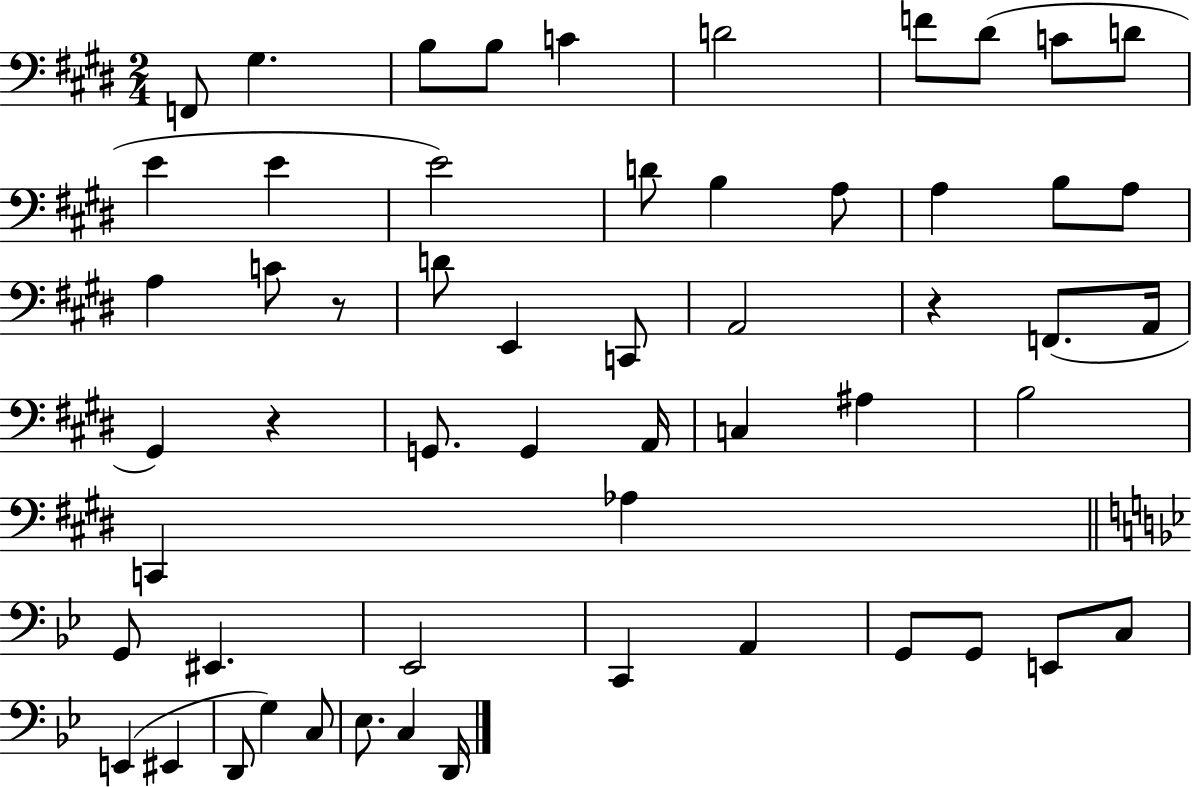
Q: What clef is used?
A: bass